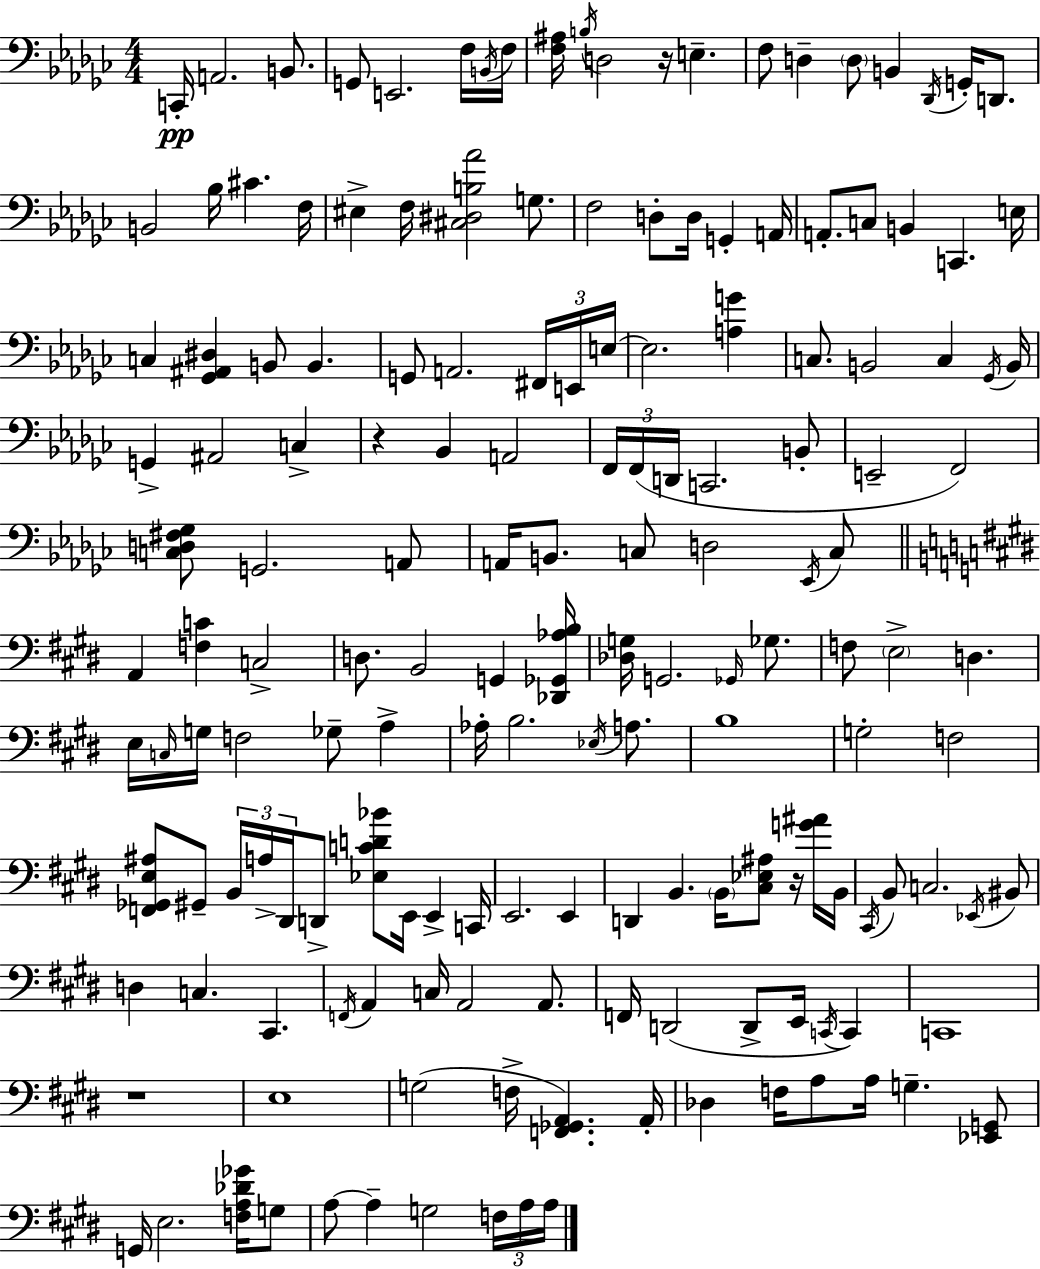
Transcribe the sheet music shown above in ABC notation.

X:1
T:
M:4/4
L:1/8
K:Ebm clef=bass
!pp!.=C,,/2 =A,,6 =B,,3/2 | =G,, =E,,6 F,/2 {/=B,,/2} F,/2 | [F,^A,]/2 {/=B,/2} =D,4 z/2 !tenuto!=E,3 | F, !tenuto!=D,2 =D, =B,,2 {/_D,,/2} .=G,,/2 =D,,3/2 |
=B,,4 _B,/2 ^C3 F,/2 | !accent!^E,2 F,/2 [^C,^D,=B,A]4 =G,3/2 | F,4 .=D, =D,/2 .=G,,2 =A,,/2 | .=A,,3/2 =C, =B,,2 =C,,3 =E,/2 |
=C,2 [G,,^A,,^D,]2 =B,, =B,,3 | =G,, =A,,6 (3^F,,/2 =E,,/2 =E,/2- | =E,6 [=A,=G]2 | =C,3/2 =B,,4 =C,2 {/G,,/2} =B,,/2 |
!accent!=G,,2 ^A,,4 !accent!=C,2 | z2 B,,2 =A,,4 | (3F,,/2 (F,,/2 =D,,/2 =C,,6 .=B,, | !tenuto!=E,,4 F,,4) |
[=C,=D,^F,G,] =G,,6 =A,, | =A,,/2 =B,,3/2 =C, =D,4 {/E,,/2} =C, ||
K:E clef=bass
A,,2 [=F,=C]2 !accent!=C,4 | =D,3/2 B,,4 =G,,2 [_D,,_G,,_A,B,]/2 | [_D,=G,]/2 =G,,6 {_G,,/2} _G,3/2 | =F, !accent!E,4 =D,3 |
E,/2 {=C,/2} =G,/2 =F,4 !tenuto!_G, !accent!A,2 | ._A,/2 B,6 {/_E,/2} =A,3/2 | B,8 | .=G,4 =F,4 |
[=F,,_G,,E,^A,] !tenuto!^G,, (3B,,/2 !accent!=A,/2 D,,/2 !accent!=D,, [_E,=C=D_B] =E,,/2 !accent!=E,,2 =C,,/2 | E,,6 E,,2 | =D,,2 B,,3 B,,/2 [C,_E,^A,] z/2 [=G^A]/2 B,,/2 | {/C,,/2} B,, =C,6 {/_E,,/2} ^B,, |
=D,2 =C,3 ^C,,3 | {/=F,,/2} A,,2 =C,/2 A,,4 A,,3/2 | =F,,/2 (=D,,4 !accent!=D,, E,,/2 {/=C,,/2} =C,,2) | =C,,8 |
z8 | E,8 | (=G,4 !accent!=F,/2 [=F,,_G,,A,,]3) .A,,/2 | _D,2 =F,/2 A, A,/2 !tenuto!=G,3 [_E,,=G,,] |
=G,,/2 E,6 [=F,A,_D_G]/2 =G, | A,- !tenuto!A,2 =G,4 (3=F,/2 A,/2 A,/2 |]